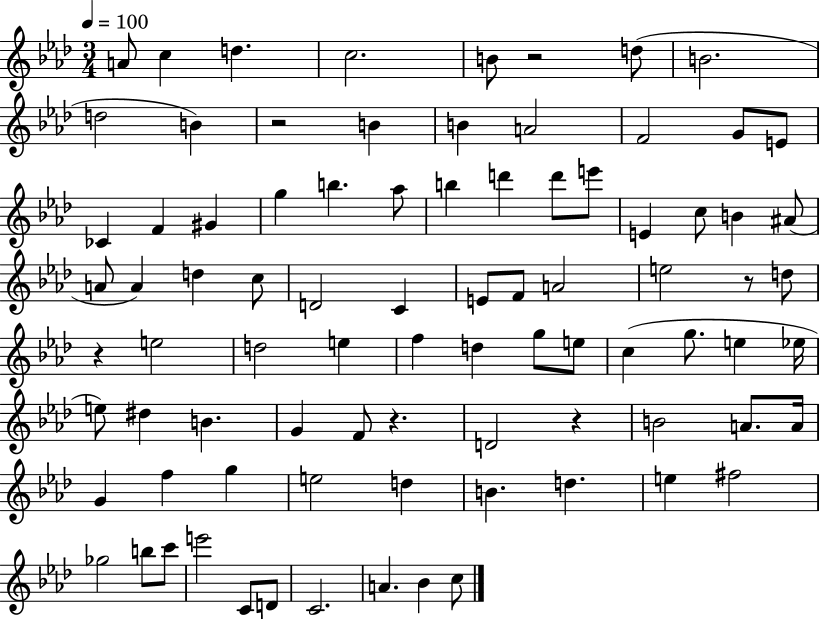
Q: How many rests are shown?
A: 6